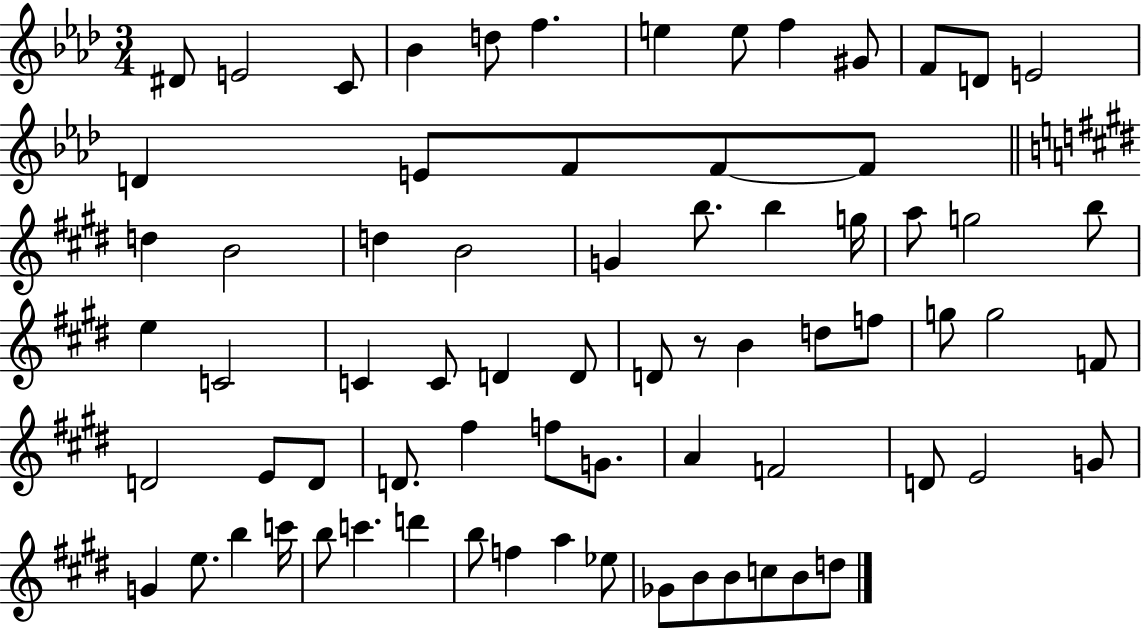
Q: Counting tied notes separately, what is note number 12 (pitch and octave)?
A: D4